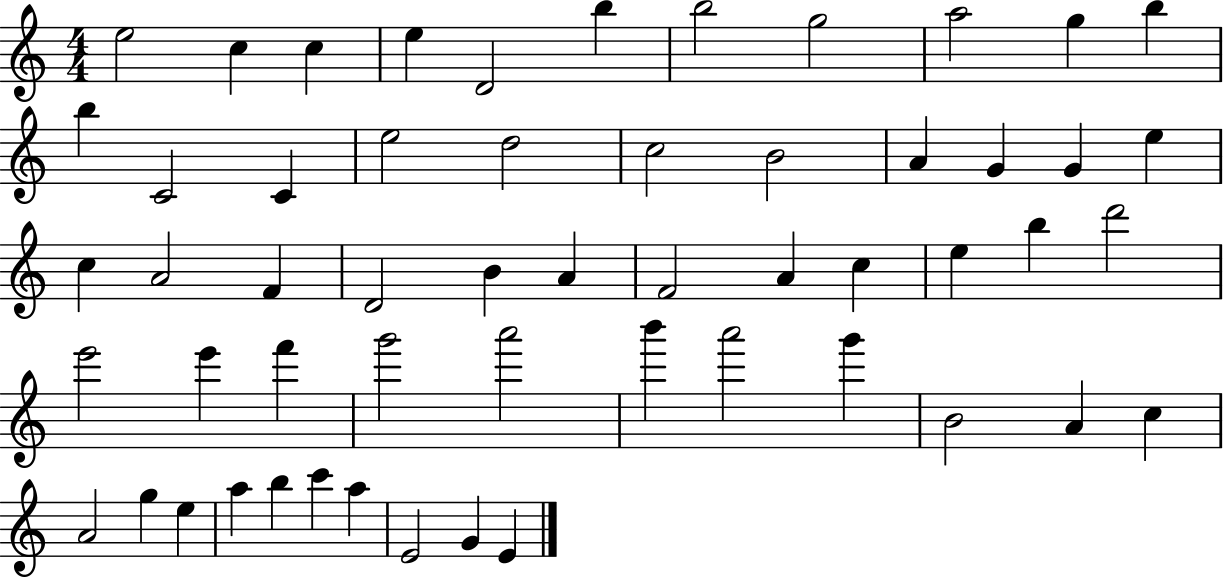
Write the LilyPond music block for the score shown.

{
  \clef treble
  \numericTimeSignature
  \time 4/4
  \key c \major
  e''2 c''4 c''4 | e''4 d'2 b''4 | b''2 g''2 | a''2 g''4 b''4 | \break b''4 c'2 c'4 | e''2 d''2 | c''2 b'2 | a'4 g'4 g'4 e''4 | \break c''4 a'2 f'4 | d'2 b'4 a'4 | f'2 a'4 c''4 | e''4 b''4 d'''2 | \break e'''2 e'''4 f'''4 | g'''2 a'''2 | b'''4 a'''2 g'''4 | b'2 a'4 c''4 | \break a'2 g''4 e''4 | a''4 b''4 c'''4 a''4 | e'2 g'4 e'4 | \bar "|."
}